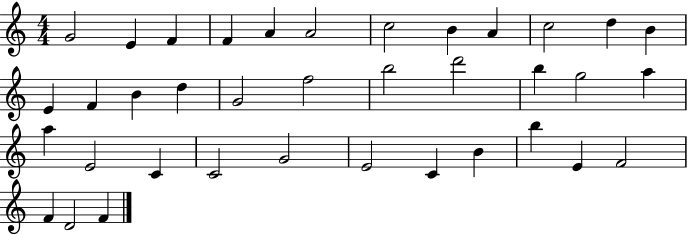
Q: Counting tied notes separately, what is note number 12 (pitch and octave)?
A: B4